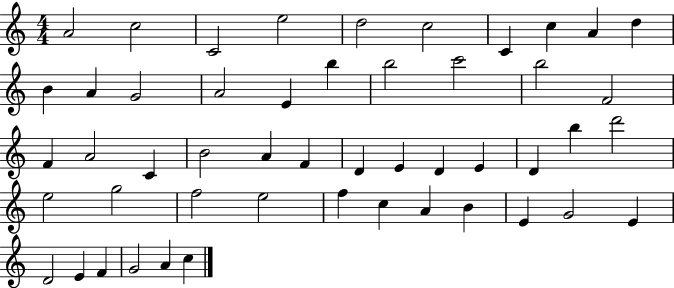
X:1
T:
M:4/4
L:1/8
K:C
A4 c4 | C4 e4 | d4 c4 | C2 c2 A2 d2 |
B2 A2 G4 | A4 E2 b2 | b4 c'4 | b4 F4 |
F2 A4 C2 | B4 A2 F2 | D2 E2 D2 E2 | D2 b2 d'4 |
e4 g4 | f4 e4 | f2 c2 A2 B2 | E2 G4 E2 |
D4 E2 F2 | G4 A2 c2 |]